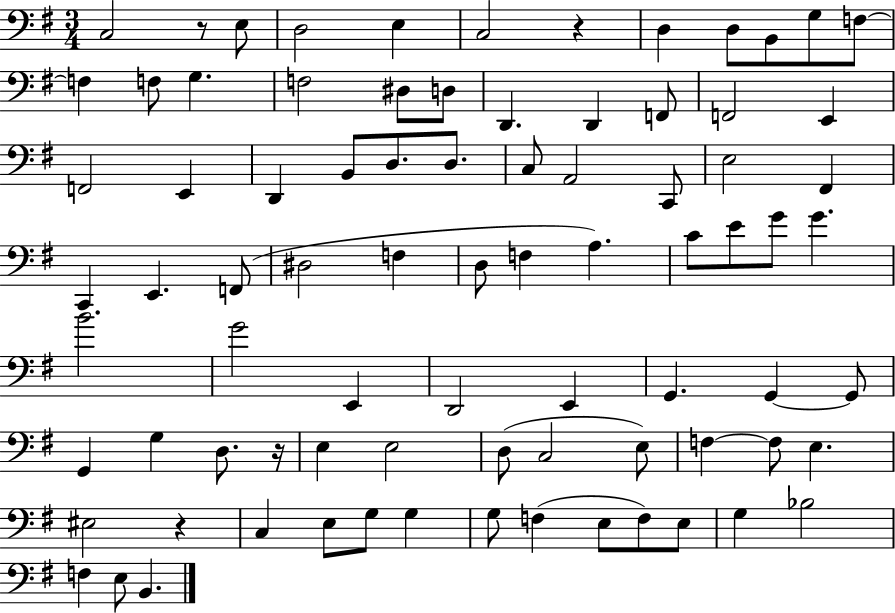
{
  \clef bass
  \numericTimeSignature
  \time 3/4
  \key g \major
  c2 r8 e8 | d2 e4 | c2 r4 | d4 d8 b,8 g8 f8~ | \break f4 f8 g4. | f2 dis8 d8 | d,4. d,4 f,8 | f,2 e,4 | \break f,2 e,4 | d,4 b,8 d8. d8. | c8 a,2 c,8 | e2 fis,4 | \break c,4 e,4. f,8( | dis2 f4 | d8 f4 a4.) | c'8 e'8 g'8 g'4. | \break b'2. | g'2 e,4 | d,2 e,4 | g,4. g,4~ g,8 | \break g,4 g4 d8. r16 | e4 e2 | d8( c2 e8) | f4~ f8 e4. | \break eis2 r4 | c4 e8 g8 g4 | g8 f4( e8 f8) e8 | g4 bes2 | \break f4 e8 b,4. | \bar "|."
}